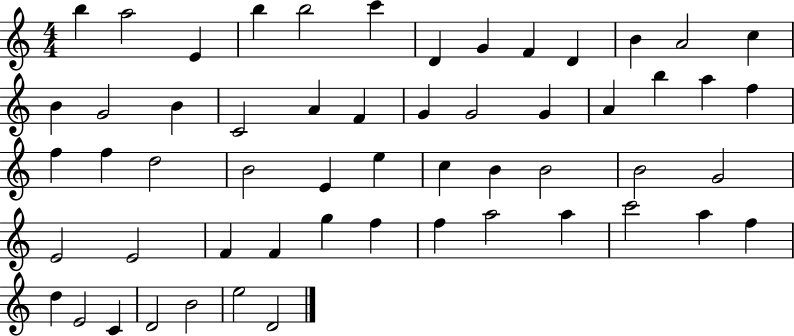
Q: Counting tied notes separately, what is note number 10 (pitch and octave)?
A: D4